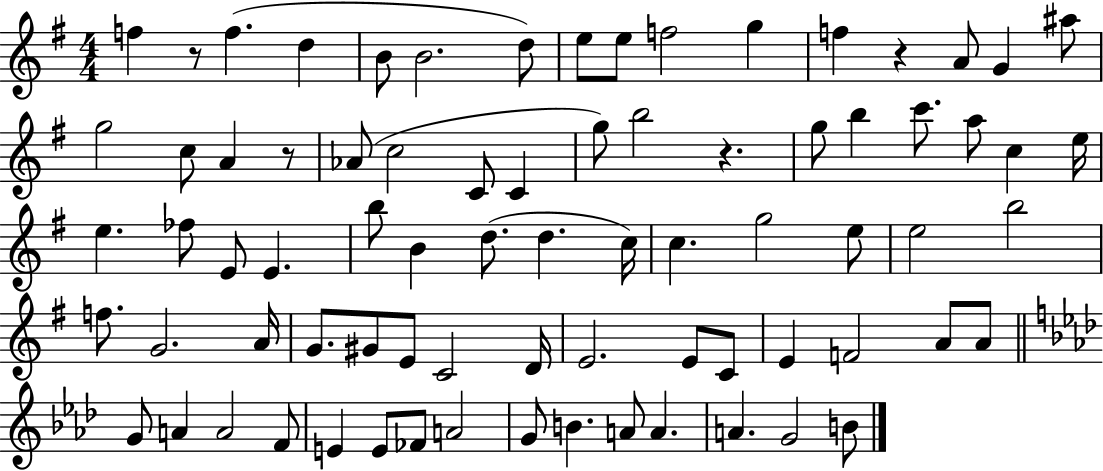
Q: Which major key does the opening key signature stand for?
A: G major